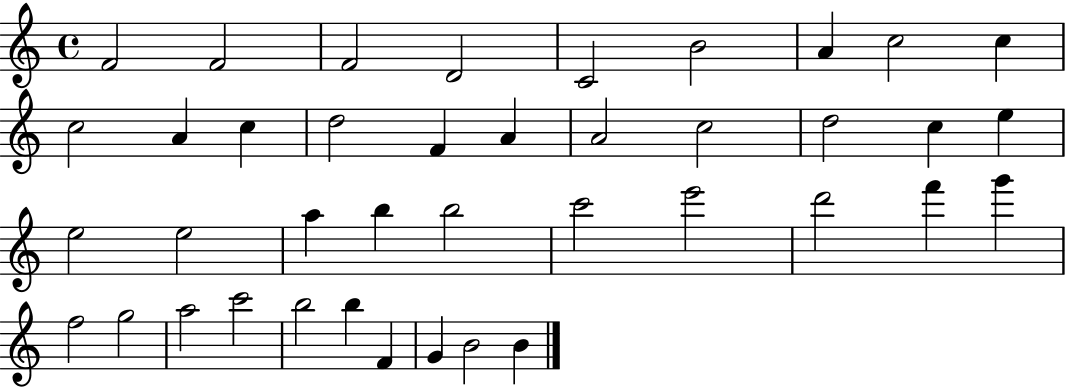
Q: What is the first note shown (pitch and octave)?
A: F4